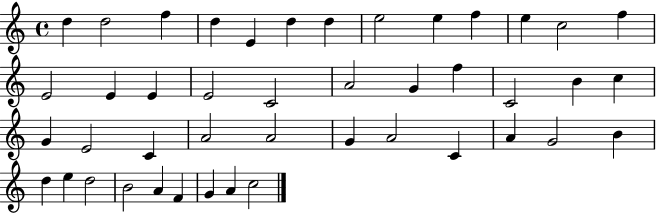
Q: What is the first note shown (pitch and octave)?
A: D5